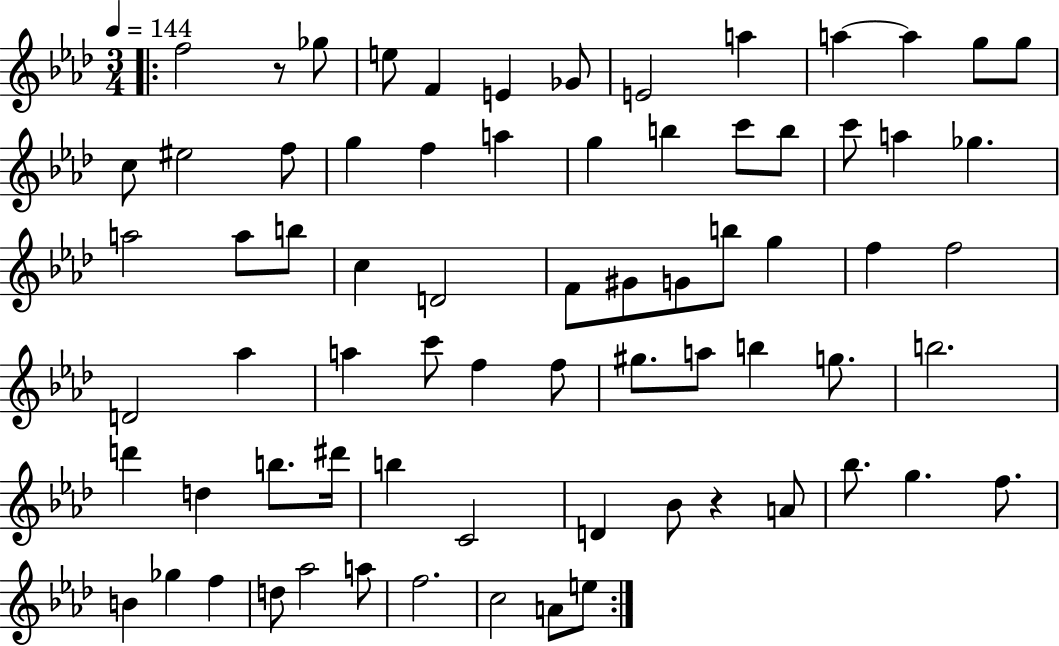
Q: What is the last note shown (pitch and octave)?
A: E5